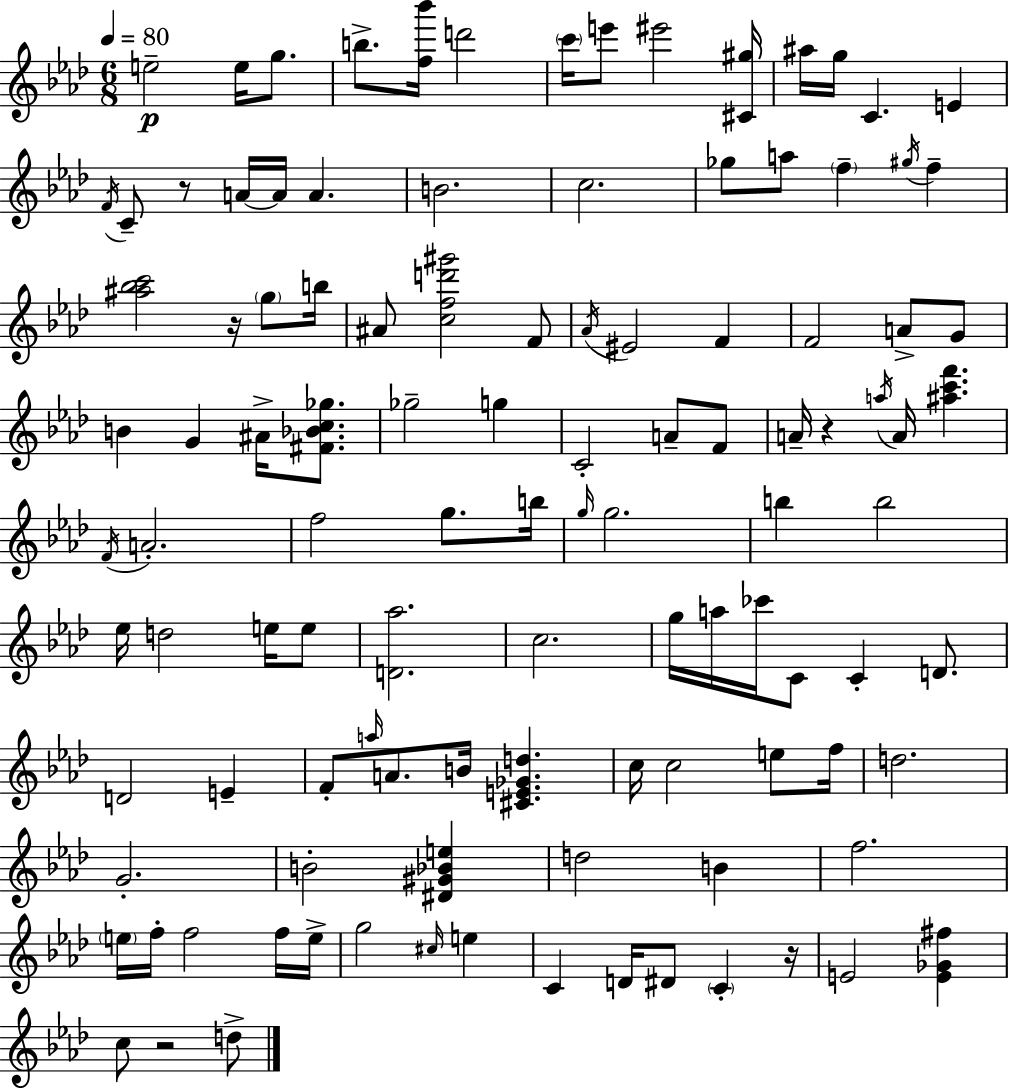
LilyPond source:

{
  \clef treble
  \numericTimeSignature
  \time 6/8
  \key aes \major
  \tempo 4 = 80
  e''2--\p e''16 g''8. | b''8.-> <f'' bes'''>16 d'''2 | \parenthesize c'''16 e'''8 eis'''2 <cis' gis''>16 | ais''16 g''16 c'4. e'4 | \break \acciaccatura { f'16 } c'8-- r8 a'16~ a'16 a'4. | b'2. | c''2. | ges''8 a''8 \parenthesize f''4-- \acciaccatura { gis''16 } f''4-- | \break <ais'' bes'' c'''>2 r16 \parenthesize g''8 b''16 | ais'8 <c'' f'' d''' gis'''>2 f'8 | \acciaccatura { aes'16 } eis'2 f'4 | f'2 a'8-> g'8 | \break b'4 g'4 ais'16-> <fis' bes' c'' ges''>8. | ges''2-- g''4 | c'2-. a'8-- f'8 | a'16-- r4 \acciaccatura { a''16 } a'16 <ais'' c''' f'''>4. | \break \acciaccatura { f'16 } a'2.-. | f''2 g''8. b''16 | \grace { g''16 } g''2. | b''4 b''2 | \break ees''16 d''2 e''16 e''8 | <d' aes''>2. | c''2. | g''16 a''16 ces'''16 c'8 c'4-. d'8. | \break d'2 e'4-- | f'8-. \grace { a''16 } a'8. b'16 <cis' e' ges' d''>4. | c''16 c''2 e''8 f''16 | d''2. | \break g'2.-. | b'2-. <dis' gis' bes' e''>4 | d''2 b'4 | f''2. | \break \parenthesize e''16 f''16-. f''2 f''16 e''16-> | g''2 \grace { cis''16 } e''4 | c'4 d'16 dis'8 \parenthesize c'4-. r16 | e'2 <e' ges' fis''>4 | \break c''8 r2 d''8-> | \bar "|."
}